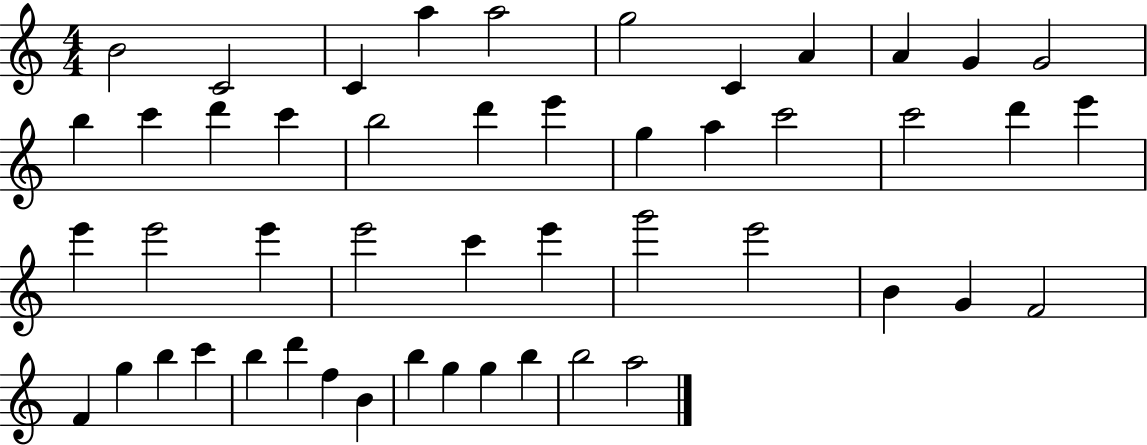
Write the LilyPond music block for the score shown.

{
  \clef treble
  \numericTimeSignature
  \time 4/4
  \key c \major
  b'2 c'2 | c'4 a''4 a''2 | g''2 c'4 a'4 | a'4 g'4 g'2 | \break b''4 c'''4 d'''4 c'''4 | b''2 d'''4 e'''4 | g''4 a''4 c'''2 | c'''2 d'''4 e'''4 | \break e'''4 e'''2 e'''4 | e'''2 c'''4 e'''4 | g'''2 e'''2 | b'4 g'4 f'2 | \break f'4 g''4 b''4 c'''4 | b''4 d'''4 f''4 b'4 | b''4 g''4 g''4 b''4 | b''2 a''2 | \break \bar "|."
}